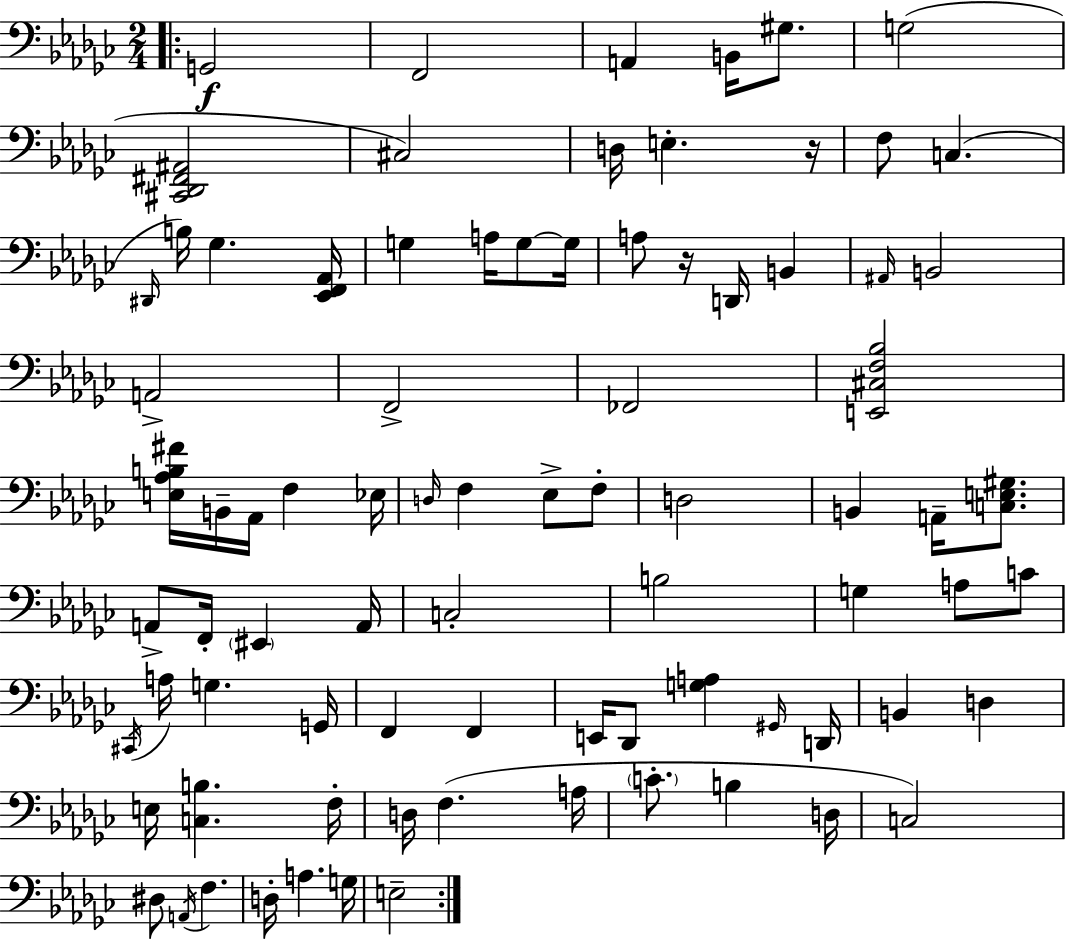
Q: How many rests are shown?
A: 2